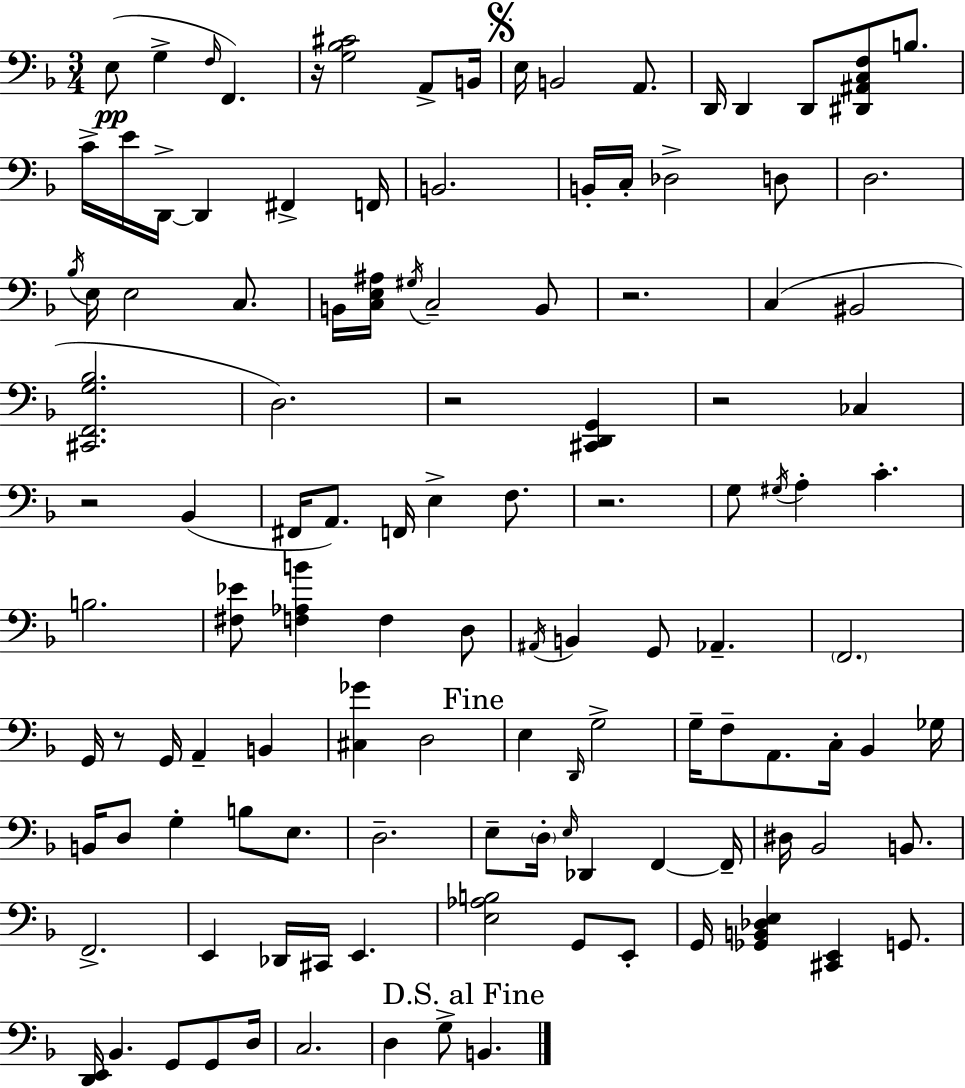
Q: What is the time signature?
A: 3/4